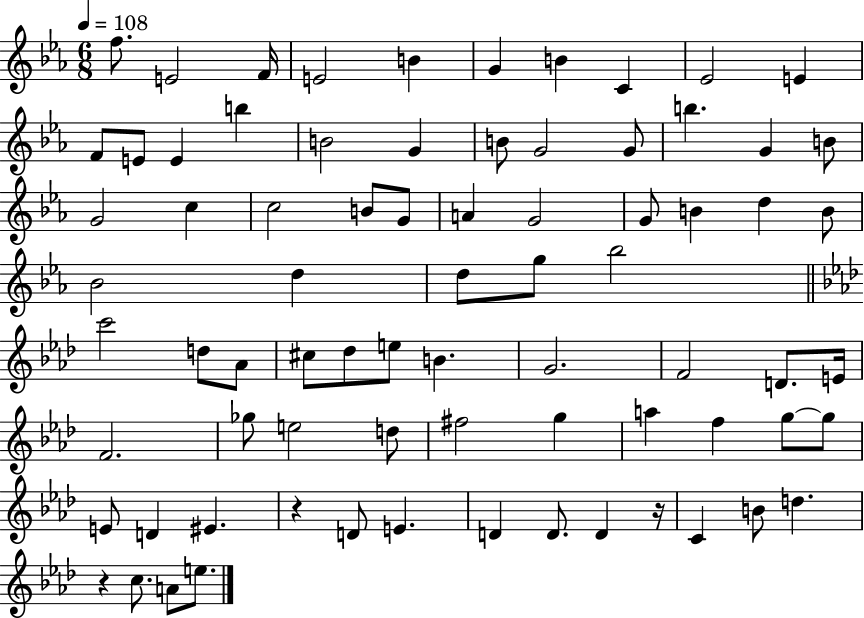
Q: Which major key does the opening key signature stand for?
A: Eb major